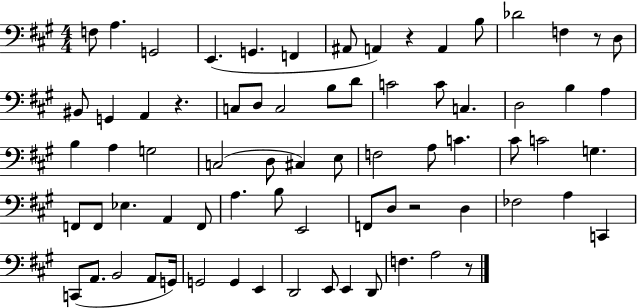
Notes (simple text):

F3/e A3/q. G2/h E2/q. G2/q. F2/q A#2/e A2/q R/q A2/q B3/e Db4/h F3/q R/e D3/e B#2/e G2/q A2/q R/q. C3/e D3/e C3/h B3/e D4/e C4/h C4/e C3/q. D3/h B3/q A3/q B3/q A3/q G3/h C3/h D3/e C#3/q E3/e F3/h A3/e C4/q. C#4/e C4/h G3/q. F2/e F2/e Eb3/q. A2/q F2/e A3/q. B3/e E2/h F2/e D3/e R/h D3/q Fb3/h A3/q C2/q C2/e A2/e. B2/h A2/e G2/s G2/h G2/q E2/q D2/h E2/e E2/q D2/e F3/q. A3/h R/e